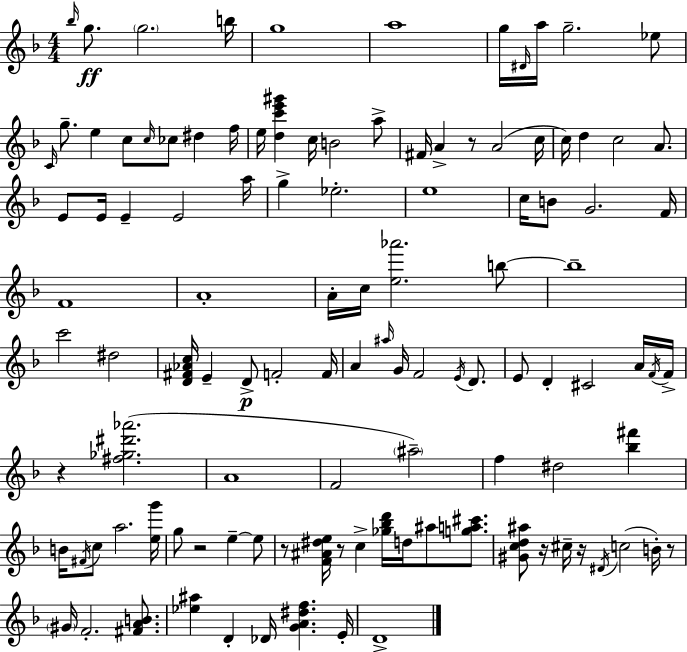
{Bb5/s} G5/e. G5/h. B5/s G5/w A5/w G5/s {D#4/s} A5/s G5/h. Eb5/e {C4/s} G5/e. E5/q C5/e {C5/s} Cb5/e D#5/q F5/s E5/s [D5,C6,E6,G#6]/q C5/s B4/h A5/e F#4/s A4/q R/e A4/h C5/s C5/s D5/q C5/h A4/e. E4/e E4/s E4/q E4/h A5/s G5/q Eb5/h. E5/w C5/s B4/e G4/h. F4/s F4/w A4/w A4/s C5/s [E5,Ab6]/h. B5/e B5/w C6/h D#5/h [D4,F#4,Ab4,C5]/s E4/q D4/e F4/h F4/s A4/q {A#5/s} G4/s F4/h {E4/s} D4/e. E4/e D4/q C#4/h A4/s {F4/s} F4/s R/q [F#5,Gb5,D#6,Ab6]/h. A4/w F4/h A#5/h F5/q D#5/h [Bb5,F#6]/q B4/s {F#4/s} C5/e A5/h. [E5,G6]/s G5/e R/h E5/q E5/e R/e [F4,A#4,D#5,E5]/s R/e C5/q [Gb5,Bb5,D6]/s D5/s A#5/e [G5,A5,C#6]/e. [G#4,C5,D5,A#5]/e R/s C#5/s R/s {D#4/s} C5/h B4/s R/e G#4/s F4/h. [F#4,A4,B4]/e. [Eb5,A#5]/q D4/q Db4/s [G4,A4,D#5,F5]/q. E4/s D4/w